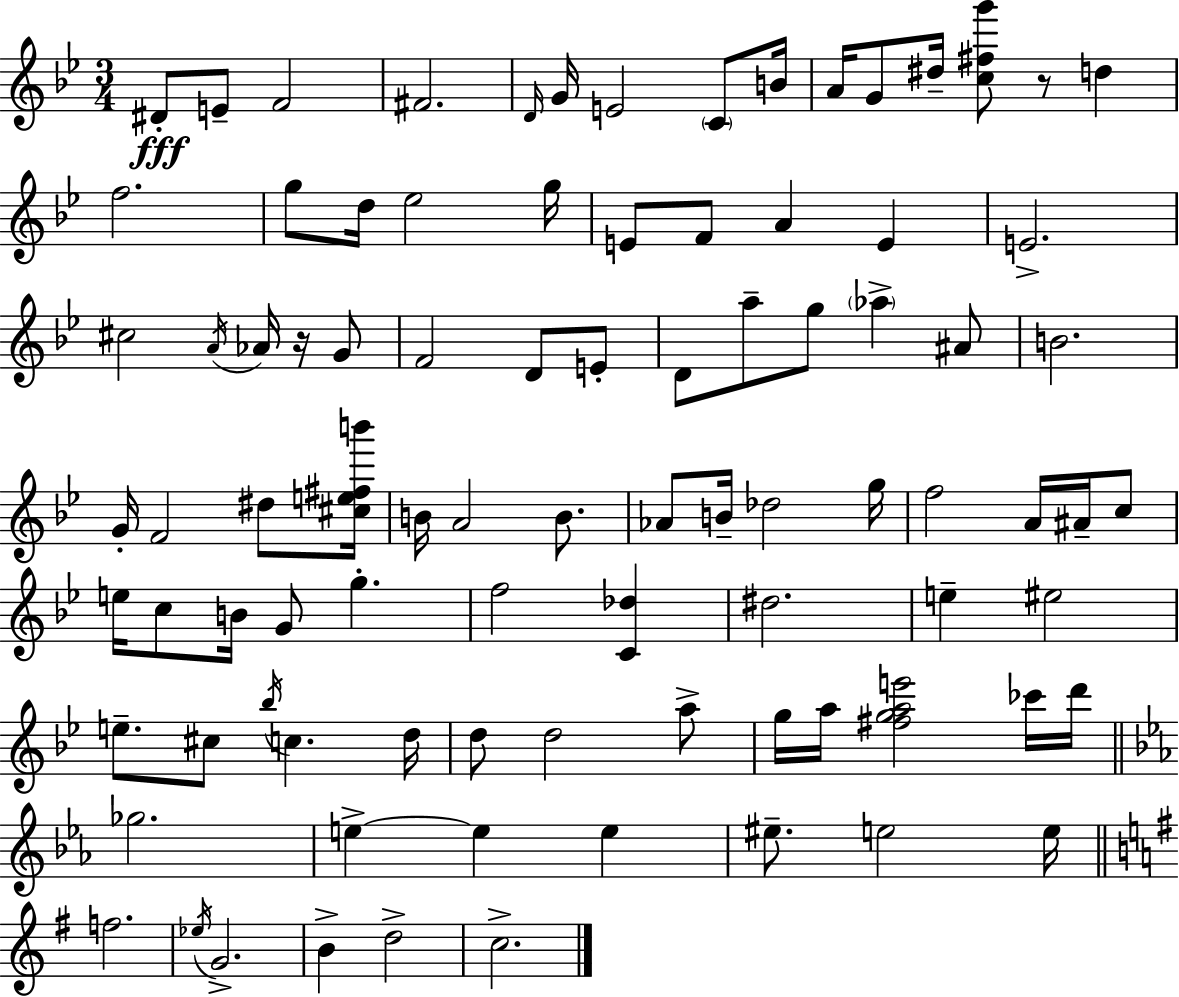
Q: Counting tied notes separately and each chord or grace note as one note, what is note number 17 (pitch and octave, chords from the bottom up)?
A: D5